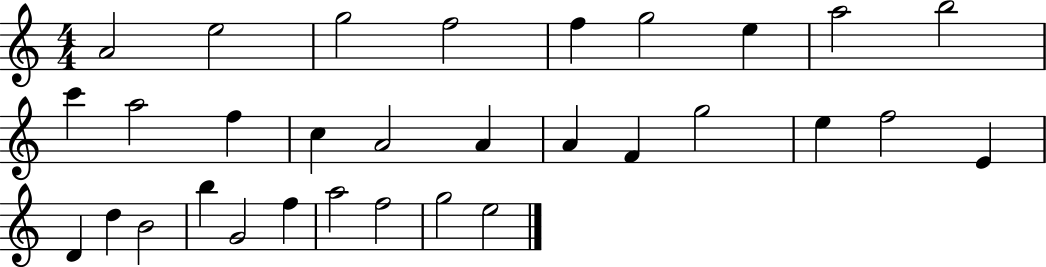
A4/h E5/h G5/h F5/h F5/q G5/h E5/q A5/h B5/h C6/q A5/h F5/q C5/q A4/h A4/q A4/q F4/q G5/h E5/q F5/h E4/q D4/q D5/q B4/h B5/q G4/h F5/q A5/h F5/h G5/h E5/h